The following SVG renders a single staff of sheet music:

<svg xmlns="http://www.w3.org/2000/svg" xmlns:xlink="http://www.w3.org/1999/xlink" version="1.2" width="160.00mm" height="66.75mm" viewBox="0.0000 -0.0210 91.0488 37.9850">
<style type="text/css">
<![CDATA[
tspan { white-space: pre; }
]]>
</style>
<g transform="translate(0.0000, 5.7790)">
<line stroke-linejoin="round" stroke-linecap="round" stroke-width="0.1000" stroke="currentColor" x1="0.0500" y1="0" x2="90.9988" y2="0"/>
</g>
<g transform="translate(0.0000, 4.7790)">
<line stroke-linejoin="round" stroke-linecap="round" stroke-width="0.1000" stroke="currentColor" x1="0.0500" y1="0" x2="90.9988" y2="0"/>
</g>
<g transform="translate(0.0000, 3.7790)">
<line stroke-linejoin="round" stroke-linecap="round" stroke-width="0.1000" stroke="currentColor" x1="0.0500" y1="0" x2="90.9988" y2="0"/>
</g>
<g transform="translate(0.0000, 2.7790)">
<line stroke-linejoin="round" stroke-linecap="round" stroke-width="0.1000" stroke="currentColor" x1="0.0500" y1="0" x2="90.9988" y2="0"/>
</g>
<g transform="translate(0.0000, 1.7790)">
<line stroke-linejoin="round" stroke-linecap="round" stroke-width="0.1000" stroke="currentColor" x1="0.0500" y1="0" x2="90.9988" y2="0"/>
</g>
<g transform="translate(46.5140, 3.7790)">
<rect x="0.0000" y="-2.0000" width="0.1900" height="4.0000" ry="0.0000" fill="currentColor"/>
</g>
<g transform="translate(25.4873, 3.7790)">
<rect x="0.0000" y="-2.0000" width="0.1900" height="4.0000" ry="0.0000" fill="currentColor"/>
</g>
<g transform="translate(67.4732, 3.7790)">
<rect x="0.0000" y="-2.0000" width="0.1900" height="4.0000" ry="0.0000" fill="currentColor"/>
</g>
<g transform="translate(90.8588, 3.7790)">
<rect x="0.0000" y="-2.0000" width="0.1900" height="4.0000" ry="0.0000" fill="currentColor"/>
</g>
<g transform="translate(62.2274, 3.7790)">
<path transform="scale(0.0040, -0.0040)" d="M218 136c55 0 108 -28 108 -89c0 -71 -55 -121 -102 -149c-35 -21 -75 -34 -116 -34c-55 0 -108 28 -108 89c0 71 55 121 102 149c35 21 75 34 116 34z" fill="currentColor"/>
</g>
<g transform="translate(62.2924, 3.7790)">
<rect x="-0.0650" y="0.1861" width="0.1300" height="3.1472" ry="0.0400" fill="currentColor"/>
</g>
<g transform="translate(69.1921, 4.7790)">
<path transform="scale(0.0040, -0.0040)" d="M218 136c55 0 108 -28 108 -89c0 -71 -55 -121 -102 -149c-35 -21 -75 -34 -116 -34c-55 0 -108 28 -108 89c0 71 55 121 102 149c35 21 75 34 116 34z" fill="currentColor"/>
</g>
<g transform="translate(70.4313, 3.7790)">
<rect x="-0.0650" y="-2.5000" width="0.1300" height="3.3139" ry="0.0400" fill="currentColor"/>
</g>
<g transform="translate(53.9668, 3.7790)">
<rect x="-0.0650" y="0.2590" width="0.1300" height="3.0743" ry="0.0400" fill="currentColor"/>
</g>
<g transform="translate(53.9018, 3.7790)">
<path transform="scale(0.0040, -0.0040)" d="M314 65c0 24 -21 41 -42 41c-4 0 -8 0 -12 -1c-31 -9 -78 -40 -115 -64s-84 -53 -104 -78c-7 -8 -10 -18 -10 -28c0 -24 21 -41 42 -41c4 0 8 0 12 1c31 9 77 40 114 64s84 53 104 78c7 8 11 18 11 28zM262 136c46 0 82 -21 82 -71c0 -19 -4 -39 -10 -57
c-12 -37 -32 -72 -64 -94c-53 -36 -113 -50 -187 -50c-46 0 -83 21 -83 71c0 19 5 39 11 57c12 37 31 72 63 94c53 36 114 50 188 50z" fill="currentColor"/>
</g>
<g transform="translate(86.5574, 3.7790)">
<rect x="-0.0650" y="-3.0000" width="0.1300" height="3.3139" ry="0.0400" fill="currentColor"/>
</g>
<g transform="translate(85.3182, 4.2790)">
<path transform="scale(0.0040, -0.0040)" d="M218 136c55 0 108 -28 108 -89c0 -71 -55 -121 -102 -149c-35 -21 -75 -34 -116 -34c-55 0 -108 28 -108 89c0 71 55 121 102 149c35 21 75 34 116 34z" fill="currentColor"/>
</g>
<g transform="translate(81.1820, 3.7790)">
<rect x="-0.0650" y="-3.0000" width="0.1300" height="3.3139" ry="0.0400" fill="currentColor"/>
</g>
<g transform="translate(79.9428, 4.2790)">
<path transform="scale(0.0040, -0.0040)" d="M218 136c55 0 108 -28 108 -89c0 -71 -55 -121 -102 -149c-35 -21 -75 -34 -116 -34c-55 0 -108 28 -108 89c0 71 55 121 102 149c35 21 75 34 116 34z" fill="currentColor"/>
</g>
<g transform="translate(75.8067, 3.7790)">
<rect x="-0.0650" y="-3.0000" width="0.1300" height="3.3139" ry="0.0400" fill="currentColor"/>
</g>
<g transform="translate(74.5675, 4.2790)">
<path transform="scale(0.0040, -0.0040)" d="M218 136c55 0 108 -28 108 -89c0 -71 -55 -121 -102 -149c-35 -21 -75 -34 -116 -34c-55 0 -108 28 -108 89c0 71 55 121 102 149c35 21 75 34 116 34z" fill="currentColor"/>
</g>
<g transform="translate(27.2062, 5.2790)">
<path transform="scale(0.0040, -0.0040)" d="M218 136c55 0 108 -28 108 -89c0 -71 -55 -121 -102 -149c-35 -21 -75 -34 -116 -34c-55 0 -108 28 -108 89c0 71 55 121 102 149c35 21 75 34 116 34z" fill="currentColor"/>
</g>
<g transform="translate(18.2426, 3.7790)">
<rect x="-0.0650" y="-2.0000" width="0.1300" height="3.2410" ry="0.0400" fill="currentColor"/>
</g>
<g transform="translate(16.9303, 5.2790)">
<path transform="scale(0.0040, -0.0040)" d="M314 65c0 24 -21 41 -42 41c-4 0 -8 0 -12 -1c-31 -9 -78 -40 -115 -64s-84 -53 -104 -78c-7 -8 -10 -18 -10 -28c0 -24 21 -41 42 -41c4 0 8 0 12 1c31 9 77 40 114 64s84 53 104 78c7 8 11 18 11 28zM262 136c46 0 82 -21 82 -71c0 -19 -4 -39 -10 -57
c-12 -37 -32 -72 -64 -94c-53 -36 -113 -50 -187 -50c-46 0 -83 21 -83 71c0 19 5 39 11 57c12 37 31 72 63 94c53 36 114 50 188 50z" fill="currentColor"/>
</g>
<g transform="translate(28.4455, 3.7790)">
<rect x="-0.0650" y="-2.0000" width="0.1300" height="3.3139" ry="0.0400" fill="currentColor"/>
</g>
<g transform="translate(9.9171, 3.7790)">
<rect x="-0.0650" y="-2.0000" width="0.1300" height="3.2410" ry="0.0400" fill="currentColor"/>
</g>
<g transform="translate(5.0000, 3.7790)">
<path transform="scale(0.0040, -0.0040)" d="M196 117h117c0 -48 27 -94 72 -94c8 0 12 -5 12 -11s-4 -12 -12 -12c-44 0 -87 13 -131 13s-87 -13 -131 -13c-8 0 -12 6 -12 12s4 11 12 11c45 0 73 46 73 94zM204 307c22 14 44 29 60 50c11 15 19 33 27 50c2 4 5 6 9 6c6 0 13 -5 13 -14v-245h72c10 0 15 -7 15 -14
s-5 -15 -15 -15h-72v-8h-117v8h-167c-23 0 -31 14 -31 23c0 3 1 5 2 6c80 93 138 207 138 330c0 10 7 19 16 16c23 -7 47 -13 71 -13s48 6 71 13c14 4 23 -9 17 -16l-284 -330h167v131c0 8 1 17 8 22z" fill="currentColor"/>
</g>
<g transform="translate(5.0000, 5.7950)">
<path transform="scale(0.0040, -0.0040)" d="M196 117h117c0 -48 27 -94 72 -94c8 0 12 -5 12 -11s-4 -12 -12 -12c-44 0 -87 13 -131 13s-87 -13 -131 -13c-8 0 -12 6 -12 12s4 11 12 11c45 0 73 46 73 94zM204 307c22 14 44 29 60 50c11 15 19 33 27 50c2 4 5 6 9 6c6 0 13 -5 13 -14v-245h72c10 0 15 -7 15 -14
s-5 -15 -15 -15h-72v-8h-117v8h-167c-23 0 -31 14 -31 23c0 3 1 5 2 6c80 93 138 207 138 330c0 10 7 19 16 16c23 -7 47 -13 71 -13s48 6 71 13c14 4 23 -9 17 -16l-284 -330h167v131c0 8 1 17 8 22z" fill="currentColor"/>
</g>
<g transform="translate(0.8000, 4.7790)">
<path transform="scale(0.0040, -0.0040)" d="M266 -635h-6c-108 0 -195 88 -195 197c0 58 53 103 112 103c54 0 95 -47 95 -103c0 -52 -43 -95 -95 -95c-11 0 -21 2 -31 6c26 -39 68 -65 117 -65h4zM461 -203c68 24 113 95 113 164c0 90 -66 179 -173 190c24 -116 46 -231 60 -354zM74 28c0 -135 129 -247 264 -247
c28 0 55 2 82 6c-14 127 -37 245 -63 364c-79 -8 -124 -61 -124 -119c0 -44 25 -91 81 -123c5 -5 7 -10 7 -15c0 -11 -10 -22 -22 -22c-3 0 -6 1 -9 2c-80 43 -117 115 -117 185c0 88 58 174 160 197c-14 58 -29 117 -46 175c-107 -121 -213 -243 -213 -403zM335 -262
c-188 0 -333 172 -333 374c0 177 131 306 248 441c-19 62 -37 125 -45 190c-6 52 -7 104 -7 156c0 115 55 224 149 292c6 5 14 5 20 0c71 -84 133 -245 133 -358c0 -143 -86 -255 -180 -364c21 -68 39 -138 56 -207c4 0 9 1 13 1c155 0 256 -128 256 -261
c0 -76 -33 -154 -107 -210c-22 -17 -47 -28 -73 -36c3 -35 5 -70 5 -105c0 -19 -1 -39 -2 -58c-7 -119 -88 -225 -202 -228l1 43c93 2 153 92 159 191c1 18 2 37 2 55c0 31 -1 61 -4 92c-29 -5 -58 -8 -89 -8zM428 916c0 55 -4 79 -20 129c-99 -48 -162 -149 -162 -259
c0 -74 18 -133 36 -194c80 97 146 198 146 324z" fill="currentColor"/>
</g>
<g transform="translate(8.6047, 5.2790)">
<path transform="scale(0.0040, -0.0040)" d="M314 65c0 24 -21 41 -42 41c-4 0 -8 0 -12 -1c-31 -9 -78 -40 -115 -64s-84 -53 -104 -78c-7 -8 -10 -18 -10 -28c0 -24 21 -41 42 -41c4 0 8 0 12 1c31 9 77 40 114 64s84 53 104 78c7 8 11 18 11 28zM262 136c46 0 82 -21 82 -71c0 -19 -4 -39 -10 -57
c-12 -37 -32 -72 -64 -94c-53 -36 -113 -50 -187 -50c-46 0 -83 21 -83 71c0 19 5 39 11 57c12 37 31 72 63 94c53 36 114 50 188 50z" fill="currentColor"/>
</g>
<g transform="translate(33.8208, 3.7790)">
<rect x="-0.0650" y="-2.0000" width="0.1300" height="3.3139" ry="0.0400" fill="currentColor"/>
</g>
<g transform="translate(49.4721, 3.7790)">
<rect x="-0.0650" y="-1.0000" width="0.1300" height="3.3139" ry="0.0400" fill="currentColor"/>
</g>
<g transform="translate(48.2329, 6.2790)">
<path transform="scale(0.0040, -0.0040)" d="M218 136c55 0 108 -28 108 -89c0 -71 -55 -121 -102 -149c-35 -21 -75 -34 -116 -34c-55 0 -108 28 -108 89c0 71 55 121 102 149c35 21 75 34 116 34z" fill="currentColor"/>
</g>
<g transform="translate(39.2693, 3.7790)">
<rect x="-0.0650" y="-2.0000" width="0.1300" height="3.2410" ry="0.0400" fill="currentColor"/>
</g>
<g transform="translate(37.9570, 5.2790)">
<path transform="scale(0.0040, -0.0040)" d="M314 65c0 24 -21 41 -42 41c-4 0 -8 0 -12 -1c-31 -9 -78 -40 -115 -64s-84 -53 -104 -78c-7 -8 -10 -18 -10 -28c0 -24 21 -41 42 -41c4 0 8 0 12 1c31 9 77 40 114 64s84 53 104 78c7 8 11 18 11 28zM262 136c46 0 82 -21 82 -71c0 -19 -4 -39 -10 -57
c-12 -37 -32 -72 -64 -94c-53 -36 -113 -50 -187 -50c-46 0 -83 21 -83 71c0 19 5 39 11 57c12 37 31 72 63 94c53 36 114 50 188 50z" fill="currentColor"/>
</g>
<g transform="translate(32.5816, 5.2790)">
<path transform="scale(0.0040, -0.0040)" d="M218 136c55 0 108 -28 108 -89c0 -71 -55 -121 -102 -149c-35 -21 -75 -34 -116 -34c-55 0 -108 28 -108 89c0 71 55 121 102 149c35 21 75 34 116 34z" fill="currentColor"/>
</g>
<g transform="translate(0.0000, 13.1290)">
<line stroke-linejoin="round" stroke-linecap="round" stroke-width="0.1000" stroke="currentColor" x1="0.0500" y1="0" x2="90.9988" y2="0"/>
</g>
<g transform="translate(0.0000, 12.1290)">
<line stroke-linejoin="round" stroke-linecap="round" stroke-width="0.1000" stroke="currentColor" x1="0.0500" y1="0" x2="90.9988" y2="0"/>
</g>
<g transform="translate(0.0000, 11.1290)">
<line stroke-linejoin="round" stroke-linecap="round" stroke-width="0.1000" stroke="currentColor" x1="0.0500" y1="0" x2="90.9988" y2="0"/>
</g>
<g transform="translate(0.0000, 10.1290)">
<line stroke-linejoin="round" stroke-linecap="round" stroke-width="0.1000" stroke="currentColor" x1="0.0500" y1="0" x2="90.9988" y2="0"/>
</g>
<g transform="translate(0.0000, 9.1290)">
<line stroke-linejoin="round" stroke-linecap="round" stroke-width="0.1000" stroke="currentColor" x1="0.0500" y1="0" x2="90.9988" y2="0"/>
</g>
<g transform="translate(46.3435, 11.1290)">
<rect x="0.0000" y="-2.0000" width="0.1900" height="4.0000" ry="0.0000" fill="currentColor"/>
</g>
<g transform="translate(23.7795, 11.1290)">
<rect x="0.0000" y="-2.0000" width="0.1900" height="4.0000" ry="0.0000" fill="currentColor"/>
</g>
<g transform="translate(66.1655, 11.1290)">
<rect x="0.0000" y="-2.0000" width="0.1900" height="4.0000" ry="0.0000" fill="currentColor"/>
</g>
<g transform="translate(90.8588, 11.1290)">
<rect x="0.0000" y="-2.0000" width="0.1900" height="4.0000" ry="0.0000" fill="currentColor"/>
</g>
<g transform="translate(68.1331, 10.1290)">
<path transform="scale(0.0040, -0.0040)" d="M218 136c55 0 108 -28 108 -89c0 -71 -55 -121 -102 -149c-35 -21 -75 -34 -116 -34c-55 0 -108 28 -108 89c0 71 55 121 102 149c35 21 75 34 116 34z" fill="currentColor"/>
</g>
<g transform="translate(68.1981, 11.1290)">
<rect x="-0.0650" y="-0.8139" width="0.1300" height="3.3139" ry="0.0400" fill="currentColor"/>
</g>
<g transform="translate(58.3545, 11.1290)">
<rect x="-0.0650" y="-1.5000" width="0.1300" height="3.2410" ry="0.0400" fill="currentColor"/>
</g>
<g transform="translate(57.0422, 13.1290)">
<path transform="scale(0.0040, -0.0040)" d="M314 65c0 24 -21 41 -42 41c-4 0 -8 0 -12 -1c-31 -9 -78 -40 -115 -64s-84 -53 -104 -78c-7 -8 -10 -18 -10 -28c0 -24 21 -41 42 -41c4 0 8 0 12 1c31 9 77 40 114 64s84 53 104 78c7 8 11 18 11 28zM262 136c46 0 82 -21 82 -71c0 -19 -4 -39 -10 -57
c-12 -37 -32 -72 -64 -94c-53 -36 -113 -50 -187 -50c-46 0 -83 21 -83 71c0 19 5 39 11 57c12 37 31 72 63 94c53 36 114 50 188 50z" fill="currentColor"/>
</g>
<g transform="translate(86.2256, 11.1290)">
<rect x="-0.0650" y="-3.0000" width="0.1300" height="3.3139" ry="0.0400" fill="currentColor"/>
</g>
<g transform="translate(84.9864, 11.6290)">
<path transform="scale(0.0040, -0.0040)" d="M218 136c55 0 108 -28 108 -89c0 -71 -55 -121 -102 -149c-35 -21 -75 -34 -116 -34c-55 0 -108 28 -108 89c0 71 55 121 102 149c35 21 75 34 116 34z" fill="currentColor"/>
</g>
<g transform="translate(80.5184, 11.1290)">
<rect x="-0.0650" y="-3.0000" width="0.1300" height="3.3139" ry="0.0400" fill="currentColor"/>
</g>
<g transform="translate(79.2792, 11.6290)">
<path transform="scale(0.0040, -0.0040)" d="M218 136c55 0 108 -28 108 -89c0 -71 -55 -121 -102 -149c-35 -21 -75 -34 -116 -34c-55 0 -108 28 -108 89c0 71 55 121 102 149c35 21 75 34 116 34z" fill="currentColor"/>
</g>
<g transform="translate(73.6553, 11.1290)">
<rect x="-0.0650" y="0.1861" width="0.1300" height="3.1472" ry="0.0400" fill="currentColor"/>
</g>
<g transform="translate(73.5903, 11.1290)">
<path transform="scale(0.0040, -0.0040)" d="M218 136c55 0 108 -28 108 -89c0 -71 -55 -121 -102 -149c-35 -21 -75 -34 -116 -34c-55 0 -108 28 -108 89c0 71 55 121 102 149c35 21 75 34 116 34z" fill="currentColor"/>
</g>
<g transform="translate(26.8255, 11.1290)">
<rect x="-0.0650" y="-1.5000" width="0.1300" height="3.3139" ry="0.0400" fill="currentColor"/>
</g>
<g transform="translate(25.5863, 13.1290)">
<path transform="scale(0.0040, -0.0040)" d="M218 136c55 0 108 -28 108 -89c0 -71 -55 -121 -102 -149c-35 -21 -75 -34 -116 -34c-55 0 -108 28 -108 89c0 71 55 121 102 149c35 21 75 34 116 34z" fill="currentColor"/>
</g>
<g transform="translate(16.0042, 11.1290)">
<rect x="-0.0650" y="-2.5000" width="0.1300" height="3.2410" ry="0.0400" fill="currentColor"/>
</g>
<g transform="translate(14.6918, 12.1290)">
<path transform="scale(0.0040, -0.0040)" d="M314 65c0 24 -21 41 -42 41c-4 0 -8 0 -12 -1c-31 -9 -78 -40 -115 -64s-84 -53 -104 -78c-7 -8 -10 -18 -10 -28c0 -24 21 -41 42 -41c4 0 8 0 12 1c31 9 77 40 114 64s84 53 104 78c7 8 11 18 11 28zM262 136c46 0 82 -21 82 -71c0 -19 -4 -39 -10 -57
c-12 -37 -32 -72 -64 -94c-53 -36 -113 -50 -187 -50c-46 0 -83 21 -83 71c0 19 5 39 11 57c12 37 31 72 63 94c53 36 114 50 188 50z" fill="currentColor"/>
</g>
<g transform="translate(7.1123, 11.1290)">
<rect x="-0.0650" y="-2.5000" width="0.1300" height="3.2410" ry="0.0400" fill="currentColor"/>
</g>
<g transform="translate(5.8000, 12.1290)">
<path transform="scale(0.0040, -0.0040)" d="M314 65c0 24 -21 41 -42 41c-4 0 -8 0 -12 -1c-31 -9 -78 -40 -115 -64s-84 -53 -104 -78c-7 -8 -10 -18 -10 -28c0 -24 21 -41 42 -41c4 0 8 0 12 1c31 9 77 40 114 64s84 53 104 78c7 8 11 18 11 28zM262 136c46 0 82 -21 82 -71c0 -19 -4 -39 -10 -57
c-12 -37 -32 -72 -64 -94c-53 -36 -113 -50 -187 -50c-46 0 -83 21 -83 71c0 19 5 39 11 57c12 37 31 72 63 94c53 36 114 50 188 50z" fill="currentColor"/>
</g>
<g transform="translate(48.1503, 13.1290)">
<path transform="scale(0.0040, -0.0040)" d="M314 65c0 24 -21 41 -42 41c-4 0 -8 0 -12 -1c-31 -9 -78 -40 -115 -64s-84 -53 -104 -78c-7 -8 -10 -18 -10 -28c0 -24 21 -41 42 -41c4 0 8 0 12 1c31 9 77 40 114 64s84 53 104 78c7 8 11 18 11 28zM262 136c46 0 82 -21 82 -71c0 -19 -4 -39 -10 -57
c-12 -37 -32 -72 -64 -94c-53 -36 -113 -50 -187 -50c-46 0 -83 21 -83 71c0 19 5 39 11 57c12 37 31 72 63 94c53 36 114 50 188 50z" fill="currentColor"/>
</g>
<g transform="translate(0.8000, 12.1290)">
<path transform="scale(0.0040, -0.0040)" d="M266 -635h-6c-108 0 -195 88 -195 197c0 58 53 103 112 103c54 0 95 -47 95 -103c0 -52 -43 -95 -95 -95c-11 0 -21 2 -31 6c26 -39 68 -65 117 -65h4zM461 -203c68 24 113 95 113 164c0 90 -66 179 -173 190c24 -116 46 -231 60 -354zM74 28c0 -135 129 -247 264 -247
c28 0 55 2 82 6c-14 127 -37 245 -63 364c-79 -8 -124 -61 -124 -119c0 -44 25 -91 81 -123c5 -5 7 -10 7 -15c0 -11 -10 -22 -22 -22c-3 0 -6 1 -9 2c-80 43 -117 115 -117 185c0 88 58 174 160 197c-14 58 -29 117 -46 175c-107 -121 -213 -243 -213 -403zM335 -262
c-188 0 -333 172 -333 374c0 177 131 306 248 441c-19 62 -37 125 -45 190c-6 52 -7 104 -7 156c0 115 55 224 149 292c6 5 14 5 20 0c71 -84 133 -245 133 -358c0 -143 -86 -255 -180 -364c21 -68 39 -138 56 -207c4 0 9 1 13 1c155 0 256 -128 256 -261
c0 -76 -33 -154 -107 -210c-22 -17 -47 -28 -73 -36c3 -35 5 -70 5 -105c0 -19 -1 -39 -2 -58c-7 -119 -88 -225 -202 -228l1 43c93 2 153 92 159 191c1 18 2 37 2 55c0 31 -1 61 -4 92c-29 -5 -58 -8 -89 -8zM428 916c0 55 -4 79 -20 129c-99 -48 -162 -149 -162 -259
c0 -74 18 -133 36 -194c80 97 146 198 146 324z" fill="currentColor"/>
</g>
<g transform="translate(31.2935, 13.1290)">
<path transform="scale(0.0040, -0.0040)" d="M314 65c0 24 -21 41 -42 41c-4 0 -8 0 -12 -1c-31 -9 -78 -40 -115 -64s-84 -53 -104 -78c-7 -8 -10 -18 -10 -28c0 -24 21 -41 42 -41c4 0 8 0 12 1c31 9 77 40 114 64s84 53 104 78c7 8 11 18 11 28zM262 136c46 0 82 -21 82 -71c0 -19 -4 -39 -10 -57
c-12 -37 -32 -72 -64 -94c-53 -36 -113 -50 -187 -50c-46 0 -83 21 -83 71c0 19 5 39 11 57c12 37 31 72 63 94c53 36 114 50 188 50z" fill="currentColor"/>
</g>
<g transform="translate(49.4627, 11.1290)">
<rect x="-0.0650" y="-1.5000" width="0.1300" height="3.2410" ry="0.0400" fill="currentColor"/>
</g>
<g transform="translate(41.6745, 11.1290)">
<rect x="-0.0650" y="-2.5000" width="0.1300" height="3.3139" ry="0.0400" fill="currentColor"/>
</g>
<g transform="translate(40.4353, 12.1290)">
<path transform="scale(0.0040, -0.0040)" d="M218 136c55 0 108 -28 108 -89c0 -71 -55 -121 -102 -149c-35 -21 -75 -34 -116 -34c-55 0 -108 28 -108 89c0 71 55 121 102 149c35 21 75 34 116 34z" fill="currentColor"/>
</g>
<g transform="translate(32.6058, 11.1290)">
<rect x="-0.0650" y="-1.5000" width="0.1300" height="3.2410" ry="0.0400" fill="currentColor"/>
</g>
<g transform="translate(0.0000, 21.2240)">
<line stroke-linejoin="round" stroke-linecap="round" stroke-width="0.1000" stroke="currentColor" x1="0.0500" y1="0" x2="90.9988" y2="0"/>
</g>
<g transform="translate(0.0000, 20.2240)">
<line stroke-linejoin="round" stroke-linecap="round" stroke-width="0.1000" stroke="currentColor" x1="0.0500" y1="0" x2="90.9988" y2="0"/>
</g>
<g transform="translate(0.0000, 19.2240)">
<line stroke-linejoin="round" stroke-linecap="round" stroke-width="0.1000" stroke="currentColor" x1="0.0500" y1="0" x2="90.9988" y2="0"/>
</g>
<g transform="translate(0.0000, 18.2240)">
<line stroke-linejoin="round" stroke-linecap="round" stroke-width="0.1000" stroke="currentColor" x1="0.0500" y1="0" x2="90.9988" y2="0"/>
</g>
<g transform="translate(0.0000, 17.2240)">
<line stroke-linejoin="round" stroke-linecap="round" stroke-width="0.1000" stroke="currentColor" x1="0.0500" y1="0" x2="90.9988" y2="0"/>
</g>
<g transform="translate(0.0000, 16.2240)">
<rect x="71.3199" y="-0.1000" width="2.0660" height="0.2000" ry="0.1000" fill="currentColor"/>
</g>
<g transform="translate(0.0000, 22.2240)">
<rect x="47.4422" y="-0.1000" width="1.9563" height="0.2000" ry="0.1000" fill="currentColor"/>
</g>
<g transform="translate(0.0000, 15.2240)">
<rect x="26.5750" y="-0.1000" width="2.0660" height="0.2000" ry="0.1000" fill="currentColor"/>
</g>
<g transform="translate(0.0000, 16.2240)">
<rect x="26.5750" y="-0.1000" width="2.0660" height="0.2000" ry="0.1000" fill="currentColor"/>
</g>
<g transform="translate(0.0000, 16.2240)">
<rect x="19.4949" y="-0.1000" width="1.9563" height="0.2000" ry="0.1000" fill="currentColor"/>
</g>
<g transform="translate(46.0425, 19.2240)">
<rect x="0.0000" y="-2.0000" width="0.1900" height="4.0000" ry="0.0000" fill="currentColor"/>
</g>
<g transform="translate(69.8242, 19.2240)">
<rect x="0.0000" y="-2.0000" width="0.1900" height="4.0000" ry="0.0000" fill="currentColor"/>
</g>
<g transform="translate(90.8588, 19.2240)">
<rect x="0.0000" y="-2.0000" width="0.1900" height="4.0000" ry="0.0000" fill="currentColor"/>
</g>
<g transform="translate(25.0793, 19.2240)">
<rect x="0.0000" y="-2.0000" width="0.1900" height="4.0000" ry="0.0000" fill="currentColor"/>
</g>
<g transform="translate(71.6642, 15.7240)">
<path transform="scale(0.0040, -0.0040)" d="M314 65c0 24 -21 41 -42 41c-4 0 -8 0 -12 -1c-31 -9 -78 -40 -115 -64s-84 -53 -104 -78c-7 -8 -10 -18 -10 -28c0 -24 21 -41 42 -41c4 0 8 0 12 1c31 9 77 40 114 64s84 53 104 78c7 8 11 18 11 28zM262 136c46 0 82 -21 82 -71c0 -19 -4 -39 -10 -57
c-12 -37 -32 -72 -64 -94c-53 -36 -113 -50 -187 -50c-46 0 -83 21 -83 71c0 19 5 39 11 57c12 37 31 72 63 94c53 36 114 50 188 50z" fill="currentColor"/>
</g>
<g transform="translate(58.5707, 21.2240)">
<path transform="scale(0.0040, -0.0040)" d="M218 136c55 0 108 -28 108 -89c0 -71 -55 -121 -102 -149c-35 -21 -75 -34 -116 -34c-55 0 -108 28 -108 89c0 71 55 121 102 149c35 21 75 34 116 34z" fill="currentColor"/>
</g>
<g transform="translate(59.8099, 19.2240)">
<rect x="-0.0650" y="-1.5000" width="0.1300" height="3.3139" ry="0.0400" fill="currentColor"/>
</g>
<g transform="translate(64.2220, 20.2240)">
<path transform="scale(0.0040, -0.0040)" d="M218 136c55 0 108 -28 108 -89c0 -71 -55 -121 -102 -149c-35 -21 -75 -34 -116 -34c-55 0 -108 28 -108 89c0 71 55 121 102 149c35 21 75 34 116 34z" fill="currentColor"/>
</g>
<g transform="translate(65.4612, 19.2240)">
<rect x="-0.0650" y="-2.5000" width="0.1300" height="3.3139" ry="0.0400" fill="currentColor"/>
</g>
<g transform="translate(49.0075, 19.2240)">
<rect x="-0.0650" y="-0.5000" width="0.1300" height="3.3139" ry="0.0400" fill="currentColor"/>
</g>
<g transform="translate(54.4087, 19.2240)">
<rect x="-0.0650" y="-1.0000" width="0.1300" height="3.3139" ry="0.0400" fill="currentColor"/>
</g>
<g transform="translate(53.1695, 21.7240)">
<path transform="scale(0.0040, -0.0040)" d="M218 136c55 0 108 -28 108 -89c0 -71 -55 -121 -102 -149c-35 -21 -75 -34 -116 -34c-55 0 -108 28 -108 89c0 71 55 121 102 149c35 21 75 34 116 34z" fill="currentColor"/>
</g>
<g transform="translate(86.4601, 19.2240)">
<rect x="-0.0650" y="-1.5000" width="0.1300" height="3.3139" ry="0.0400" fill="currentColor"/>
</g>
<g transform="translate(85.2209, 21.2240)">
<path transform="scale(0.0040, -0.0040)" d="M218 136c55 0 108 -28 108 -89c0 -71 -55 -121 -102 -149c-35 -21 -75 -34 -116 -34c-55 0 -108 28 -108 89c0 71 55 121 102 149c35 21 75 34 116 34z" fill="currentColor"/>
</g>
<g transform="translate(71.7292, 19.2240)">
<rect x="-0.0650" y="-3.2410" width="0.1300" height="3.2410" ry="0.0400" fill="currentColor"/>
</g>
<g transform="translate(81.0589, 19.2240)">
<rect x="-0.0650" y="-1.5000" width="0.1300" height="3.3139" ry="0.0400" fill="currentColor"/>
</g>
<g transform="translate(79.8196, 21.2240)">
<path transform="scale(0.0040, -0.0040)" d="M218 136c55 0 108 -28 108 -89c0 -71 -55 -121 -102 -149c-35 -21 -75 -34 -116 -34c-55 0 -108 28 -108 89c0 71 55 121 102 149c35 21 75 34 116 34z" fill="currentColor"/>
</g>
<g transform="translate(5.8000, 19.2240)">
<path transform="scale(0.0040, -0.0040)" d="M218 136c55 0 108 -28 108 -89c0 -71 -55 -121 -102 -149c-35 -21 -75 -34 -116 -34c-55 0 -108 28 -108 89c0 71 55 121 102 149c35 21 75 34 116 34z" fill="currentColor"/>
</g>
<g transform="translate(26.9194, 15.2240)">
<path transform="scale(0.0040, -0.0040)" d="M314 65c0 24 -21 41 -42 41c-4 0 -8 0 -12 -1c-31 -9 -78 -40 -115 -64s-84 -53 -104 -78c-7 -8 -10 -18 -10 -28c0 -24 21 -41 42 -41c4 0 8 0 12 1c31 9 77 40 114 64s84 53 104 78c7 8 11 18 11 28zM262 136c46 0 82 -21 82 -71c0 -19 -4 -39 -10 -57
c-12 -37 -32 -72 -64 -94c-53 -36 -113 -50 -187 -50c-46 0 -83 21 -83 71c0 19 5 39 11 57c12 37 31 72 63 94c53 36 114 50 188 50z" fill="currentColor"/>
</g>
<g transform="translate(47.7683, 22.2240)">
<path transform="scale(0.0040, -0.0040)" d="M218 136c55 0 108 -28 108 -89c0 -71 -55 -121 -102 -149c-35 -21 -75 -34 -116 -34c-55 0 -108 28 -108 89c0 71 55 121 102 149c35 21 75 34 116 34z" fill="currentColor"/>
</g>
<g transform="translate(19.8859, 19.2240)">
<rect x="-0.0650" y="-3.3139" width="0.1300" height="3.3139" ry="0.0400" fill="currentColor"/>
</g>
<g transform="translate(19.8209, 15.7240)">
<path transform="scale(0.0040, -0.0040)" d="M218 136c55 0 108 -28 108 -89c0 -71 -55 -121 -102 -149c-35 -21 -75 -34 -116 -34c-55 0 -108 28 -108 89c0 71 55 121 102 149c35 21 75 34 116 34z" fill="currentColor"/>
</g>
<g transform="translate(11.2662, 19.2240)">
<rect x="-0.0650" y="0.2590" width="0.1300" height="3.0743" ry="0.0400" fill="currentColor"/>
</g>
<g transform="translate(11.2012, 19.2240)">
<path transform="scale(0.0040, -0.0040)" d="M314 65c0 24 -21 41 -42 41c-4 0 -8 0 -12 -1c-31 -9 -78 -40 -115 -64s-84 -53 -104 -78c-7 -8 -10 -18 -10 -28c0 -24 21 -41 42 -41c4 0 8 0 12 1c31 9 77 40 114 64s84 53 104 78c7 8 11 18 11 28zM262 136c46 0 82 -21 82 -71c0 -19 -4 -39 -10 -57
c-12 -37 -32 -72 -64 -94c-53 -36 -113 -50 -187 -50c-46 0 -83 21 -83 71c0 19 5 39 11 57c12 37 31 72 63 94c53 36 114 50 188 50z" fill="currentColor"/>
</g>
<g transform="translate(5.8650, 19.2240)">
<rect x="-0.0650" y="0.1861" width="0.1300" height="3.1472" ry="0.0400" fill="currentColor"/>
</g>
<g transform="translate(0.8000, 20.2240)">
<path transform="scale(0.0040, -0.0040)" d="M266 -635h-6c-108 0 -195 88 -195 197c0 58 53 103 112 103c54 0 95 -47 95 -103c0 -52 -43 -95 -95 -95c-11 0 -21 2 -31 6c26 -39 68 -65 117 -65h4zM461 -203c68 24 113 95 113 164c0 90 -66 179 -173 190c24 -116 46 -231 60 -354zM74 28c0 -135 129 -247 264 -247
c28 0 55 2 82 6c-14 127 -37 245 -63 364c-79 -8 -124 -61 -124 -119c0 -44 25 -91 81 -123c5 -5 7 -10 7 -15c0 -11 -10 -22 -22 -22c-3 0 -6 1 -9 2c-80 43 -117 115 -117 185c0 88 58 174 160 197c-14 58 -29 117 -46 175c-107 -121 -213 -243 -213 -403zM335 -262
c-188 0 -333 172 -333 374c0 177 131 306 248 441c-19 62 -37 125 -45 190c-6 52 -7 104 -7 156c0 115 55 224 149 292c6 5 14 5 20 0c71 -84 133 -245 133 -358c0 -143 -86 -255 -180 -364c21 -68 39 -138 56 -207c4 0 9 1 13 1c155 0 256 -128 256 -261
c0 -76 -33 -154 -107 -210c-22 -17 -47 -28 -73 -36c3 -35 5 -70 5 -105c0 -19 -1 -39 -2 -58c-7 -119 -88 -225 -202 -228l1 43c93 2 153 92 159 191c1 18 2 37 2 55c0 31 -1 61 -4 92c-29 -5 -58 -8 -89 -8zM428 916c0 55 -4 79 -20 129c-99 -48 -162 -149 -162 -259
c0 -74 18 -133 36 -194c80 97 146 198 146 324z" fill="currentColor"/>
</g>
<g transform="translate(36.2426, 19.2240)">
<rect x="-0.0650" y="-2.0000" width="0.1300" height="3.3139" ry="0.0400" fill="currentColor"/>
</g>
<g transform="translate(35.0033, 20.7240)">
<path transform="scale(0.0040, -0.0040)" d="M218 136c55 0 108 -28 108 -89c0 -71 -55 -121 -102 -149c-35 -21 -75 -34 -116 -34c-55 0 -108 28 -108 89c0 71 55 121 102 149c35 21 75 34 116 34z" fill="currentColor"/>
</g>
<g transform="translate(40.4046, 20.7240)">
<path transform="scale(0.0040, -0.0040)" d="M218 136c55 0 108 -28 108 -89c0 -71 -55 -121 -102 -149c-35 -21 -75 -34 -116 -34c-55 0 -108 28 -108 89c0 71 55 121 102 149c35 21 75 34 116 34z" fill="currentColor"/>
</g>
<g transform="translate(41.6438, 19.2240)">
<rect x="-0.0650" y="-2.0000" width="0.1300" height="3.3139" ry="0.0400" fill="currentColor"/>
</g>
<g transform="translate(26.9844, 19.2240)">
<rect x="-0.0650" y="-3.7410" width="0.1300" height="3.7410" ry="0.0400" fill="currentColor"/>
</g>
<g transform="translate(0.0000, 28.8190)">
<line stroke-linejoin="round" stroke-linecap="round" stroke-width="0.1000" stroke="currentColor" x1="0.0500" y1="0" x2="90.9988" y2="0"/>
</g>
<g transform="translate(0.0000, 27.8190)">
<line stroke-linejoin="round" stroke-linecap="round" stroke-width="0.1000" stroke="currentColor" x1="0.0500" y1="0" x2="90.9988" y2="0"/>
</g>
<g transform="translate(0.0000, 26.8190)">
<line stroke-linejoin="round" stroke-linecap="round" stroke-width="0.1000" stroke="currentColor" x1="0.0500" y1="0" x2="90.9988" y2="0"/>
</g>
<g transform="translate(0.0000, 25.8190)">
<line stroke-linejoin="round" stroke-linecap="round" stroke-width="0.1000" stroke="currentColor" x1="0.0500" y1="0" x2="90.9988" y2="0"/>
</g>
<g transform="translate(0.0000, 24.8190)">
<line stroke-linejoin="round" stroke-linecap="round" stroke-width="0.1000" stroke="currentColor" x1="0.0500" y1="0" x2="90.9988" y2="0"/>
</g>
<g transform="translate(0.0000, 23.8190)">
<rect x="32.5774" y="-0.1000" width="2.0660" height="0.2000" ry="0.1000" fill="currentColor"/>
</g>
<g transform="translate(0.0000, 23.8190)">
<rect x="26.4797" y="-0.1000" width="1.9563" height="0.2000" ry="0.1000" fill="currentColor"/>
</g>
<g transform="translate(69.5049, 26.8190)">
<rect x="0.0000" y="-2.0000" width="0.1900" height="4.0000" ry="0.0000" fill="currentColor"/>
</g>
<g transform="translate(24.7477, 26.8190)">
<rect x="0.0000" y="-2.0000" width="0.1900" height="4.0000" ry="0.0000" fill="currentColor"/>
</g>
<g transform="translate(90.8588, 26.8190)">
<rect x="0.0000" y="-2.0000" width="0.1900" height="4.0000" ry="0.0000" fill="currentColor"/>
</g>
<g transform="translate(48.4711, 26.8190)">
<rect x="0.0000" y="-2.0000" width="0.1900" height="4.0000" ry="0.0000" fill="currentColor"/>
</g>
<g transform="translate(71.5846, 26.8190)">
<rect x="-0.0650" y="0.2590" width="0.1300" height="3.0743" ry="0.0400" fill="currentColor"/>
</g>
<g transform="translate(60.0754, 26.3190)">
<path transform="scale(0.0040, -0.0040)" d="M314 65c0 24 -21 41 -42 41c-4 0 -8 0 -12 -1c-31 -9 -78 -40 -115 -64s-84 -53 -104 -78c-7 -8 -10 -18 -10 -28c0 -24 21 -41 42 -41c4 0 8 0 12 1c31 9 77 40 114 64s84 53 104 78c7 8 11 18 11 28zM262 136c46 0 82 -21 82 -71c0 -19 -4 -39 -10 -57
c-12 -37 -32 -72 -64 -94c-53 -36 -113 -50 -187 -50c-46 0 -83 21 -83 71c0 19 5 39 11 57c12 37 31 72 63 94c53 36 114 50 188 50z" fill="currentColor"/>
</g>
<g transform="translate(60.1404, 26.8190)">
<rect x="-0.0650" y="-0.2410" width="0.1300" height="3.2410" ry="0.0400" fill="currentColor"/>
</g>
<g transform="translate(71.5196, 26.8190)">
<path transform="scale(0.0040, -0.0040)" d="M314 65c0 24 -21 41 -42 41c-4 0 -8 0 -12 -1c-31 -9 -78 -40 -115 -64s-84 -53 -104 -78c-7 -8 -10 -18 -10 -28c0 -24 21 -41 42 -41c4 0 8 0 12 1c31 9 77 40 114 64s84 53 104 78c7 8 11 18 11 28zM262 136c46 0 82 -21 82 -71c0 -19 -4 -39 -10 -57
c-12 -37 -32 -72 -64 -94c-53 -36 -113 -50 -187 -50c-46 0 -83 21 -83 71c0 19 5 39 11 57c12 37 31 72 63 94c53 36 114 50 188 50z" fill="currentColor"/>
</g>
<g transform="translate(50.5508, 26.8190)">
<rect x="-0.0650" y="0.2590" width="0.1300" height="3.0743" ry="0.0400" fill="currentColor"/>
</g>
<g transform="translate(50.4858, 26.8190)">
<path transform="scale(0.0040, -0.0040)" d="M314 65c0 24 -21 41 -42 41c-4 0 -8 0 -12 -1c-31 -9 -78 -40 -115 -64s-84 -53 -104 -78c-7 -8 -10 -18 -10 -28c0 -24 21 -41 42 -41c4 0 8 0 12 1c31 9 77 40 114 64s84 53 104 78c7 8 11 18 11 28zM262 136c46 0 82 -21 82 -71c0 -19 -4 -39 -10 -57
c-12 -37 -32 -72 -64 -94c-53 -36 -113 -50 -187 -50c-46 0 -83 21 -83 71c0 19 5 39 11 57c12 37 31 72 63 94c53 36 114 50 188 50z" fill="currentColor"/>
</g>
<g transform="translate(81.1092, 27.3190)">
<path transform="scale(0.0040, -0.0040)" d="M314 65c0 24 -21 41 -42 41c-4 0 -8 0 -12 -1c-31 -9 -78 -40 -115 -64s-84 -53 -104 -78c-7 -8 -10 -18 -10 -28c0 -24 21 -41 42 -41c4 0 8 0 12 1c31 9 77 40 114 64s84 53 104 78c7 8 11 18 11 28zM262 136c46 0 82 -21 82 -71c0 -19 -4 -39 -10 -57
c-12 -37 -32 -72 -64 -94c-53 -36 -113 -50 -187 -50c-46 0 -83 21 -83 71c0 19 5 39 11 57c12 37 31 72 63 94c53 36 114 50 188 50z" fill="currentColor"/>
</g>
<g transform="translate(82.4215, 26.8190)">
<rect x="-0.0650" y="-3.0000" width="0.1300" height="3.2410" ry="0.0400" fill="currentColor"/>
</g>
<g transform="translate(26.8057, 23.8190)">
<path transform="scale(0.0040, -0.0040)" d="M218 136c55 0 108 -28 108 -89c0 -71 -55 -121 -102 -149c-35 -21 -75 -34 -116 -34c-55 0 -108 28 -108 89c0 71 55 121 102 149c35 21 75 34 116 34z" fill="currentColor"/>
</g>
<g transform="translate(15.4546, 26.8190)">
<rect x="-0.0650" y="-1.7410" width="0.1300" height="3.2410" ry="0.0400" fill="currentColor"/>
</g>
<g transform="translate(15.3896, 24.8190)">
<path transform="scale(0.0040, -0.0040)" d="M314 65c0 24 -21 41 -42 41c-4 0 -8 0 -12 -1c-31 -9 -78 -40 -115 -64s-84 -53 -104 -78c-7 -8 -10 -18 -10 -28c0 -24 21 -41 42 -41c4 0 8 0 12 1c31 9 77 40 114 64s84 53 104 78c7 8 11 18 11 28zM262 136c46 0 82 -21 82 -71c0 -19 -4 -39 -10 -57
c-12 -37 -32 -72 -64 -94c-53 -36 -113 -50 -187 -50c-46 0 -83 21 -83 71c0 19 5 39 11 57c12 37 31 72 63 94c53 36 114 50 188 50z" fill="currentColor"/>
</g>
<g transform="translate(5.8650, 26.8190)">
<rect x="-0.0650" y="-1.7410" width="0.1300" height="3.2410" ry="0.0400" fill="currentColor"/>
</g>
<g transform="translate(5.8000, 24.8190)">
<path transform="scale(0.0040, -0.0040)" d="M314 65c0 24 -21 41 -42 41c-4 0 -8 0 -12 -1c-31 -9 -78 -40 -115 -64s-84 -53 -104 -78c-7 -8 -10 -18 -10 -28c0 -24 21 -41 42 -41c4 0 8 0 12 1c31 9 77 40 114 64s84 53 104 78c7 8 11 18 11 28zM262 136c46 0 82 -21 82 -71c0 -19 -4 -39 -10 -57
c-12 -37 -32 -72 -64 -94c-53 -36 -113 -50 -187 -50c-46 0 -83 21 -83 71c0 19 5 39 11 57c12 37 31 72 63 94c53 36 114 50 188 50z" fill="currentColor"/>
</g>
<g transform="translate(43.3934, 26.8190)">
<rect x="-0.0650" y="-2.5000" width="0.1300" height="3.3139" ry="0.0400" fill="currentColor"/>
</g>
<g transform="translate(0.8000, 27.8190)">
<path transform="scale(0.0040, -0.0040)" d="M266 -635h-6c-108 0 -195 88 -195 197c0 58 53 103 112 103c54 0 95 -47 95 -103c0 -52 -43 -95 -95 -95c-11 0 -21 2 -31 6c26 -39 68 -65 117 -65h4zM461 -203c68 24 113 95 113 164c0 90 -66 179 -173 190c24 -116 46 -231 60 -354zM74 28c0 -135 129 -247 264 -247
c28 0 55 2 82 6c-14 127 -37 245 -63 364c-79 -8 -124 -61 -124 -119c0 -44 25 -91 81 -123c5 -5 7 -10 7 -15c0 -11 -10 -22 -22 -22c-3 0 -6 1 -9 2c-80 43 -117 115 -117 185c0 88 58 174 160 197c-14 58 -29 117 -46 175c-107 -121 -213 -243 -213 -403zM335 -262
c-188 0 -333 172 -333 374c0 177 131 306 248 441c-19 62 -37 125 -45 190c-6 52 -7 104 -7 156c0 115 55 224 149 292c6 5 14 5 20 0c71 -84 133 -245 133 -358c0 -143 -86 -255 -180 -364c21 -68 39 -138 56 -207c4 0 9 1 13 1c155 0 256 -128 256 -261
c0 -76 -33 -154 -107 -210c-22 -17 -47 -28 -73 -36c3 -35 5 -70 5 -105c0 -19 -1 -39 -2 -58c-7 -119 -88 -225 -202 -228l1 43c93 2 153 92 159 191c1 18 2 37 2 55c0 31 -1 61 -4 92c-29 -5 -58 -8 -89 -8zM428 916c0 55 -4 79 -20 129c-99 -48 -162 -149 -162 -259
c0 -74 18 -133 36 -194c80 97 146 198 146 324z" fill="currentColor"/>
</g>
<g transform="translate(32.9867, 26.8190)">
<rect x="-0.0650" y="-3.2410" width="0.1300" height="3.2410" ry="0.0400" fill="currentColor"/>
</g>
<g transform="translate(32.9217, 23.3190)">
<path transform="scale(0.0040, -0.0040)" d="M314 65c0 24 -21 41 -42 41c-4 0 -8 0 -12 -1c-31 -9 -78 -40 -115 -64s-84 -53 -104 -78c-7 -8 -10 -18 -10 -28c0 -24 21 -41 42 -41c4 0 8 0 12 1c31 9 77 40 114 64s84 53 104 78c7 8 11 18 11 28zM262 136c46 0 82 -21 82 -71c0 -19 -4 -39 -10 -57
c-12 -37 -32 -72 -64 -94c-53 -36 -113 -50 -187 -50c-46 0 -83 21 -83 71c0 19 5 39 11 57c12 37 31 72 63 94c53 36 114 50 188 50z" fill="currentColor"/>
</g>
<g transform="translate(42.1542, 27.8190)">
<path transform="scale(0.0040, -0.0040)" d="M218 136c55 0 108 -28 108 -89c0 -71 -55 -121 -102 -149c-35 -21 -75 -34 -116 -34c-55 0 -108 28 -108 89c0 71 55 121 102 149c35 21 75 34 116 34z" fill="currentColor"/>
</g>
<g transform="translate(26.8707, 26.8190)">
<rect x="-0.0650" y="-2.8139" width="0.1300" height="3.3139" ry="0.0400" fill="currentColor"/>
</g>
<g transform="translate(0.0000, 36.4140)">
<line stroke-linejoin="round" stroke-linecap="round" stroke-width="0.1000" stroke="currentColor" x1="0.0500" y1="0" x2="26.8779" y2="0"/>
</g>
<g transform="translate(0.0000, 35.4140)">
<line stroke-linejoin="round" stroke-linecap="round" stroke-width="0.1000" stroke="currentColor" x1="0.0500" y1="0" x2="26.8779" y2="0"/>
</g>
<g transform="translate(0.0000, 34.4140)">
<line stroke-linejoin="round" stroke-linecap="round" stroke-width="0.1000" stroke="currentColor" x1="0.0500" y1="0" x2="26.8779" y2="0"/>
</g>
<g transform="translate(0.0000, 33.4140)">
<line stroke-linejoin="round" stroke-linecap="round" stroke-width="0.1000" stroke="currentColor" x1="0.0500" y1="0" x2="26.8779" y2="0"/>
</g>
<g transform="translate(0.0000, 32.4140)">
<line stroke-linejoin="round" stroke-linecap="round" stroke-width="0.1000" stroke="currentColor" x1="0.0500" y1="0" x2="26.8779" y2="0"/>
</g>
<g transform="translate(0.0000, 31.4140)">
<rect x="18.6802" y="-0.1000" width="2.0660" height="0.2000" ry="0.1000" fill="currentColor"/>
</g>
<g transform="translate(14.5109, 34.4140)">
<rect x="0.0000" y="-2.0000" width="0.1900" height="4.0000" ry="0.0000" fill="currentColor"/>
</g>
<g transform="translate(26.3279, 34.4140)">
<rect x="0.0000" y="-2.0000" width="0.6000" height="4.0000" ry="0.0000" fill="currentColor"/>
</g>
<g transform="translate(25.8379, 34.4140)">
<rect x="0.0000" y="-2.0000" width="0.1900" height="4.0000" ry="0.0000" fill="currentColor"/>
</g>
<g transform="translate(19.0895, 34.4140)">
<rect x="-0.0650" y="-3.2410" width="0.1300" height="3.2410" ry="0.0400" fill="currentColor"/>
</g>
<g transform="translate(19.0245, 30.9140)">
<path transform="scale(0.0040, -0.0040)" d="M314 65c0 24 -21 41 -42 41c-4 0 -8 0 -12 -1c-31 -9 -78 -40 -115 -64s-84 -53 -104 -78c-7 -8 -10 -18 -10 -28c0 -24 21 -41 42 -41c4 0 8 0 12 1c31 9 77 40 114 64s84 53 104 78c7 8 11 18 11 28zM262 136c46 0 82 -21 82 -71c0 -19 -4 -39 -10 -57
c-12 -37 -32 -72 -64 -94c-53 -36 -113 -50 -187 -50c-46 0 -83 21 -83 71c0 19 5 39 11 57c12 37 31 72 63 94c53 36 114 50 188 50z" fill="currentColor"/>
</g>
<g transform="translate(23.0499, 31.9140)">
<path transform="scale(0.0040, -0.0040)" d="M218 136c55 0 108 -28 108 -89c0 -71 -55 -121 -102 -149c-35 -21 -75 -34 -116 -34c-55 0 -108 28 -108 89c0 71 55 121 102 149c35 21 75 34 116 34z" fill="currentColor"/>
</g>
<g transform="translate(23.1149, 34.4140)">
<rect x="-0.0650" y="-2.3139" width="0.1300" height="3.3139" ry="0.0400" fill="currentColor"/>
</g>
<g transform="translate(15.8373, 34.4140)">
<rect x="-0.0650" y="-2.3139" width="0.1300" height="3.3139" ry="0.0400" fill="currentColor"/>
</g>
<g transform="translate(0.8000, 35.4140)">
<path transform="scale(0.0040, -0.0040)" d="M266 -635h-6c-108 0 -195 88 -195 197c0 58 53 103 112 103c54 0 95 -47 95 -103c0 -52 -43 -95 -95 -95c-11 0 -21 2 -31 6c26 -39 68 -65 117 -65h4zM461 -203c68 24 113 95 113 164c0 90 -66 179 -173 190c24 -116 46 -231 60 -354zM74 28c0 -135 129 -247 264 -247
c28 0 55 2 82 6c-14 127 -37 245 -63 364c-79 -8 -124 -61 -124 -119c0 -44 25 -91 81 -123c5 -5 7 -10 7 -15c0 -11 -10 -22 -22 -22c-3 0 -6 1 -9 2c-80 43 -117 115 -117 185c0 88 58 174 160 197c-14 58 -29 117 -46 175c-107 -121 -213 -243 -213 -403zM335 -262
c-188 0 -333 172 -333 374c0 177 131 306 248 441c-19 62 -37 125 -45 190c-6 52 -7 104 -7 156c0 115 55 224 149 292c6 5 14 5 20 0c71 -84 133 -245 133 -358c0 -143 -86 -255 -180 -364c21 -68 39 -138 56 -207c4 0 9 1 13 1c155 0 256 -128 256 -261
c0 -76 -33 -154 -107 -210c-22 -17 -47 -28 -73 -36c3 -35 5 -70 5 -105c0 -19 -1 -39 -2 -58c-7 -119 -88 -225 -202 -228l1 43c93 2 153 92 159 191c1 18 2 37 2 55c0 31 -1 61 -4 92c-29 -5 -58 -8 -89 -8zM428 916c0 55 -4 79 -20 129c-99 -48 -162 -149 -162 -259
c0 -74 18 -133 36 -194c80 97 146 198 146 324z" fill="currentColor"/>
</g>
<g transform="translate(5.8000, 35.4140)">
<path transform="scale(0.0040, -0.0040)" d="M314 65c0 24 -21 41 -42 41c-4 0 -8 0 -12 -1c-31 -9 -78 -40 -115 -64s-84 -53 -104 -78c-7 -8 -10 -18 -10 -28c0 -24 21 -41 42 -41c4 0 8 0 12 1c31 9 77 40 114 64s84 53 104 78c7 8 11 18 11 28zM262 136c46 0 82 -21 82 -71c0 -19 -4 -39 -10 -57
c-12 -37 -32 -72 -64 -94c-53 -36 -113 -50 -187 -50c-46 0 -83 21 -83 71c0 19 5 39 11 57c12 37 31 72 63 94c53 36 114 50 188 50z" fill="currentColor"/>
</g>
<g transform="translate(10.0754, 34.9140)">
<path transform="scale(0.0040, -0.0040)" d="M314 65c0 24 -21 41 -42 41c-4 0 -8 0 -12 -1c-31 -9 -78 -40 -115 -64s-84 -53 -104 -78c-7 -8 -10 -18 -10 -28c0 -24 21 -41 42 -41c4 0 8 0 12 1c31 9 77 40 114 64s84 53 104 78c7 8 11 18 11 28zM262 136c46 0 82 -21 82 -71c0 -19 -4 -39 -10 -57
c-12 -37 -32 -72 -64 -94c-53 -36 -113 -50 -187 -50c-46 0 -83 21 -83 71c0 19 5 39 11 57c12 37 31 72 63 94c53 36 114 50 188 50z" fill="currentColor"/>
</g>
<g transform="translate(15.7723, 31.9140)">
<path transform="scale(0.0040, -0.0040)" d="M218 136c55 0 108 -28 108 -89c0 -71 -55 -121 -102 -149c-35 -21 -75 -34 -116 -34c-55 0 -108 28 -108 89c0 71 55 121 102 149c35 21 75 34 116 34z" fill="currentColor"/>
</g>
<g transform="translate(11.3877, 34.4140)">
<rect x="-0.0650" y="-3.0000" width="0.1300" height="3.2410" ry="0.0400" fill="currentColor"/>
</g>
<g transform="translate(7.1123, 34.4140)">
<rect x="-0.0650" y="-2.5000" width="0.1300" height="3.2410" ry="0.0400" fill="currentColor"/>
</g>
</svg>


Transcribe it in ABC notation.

X:1
T:
M:4/4
L:1/8
K:C
F4 F4 | F2 F2 F4 | D2 B4 B2 | G2 A2 A2 A2 |
G4 G4 | E2 E4 G2 | E4 E4 | d2 B2 A2 A2 |
B2 B4 b2 | c'4 F2 F2 | C2 D2 E2 G2 | b4 E2 E2 |
f4 f4 | a2 b4 G2 | B4 c4 | B4 A4 |
G4 A4 | g2 b4 g2 |]